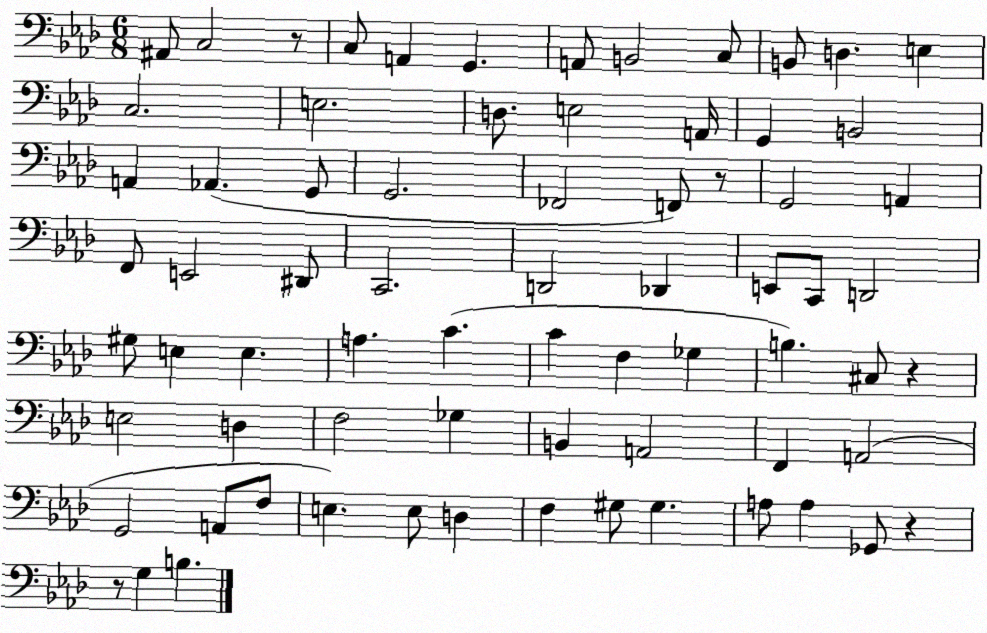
X:1
T:
M:6/8
L:1/8
K:Ab clef=bass
^A,, C,4 z | C, =A,,2 G,,3 | =A,, =B,,4 C, | =B,, =D,3 =E,2 |
C,6 | =E,6 | =D,3/2 =E,4 =A,,/2 | G,,2 =B,,4 |
=A,,2 (_A,,3 G,, | G,,6 | _F,,4 =F,,) z | G,,4 =A,,2 |
F,, =E,,4 ^D,, | C,,6 | =D,,4 _D,,2 | =E,, C,, =D,,4 |
^G, =E,2 =E,3 | =A,3 (C3 | C2 F,2 _G,2 | =B,3) ^C, z2 |
=E,4 =D,2 | F,4 _G,2 | =B,,2 =A,,4 | F,,2 (=A,,4 |
G,,4 =A,, F, | =E,3) =E, =D,2 | F,2 ^G, ^G,3 | =A, =A,2 _G,, z2 |
z G,2 =B,3 |]